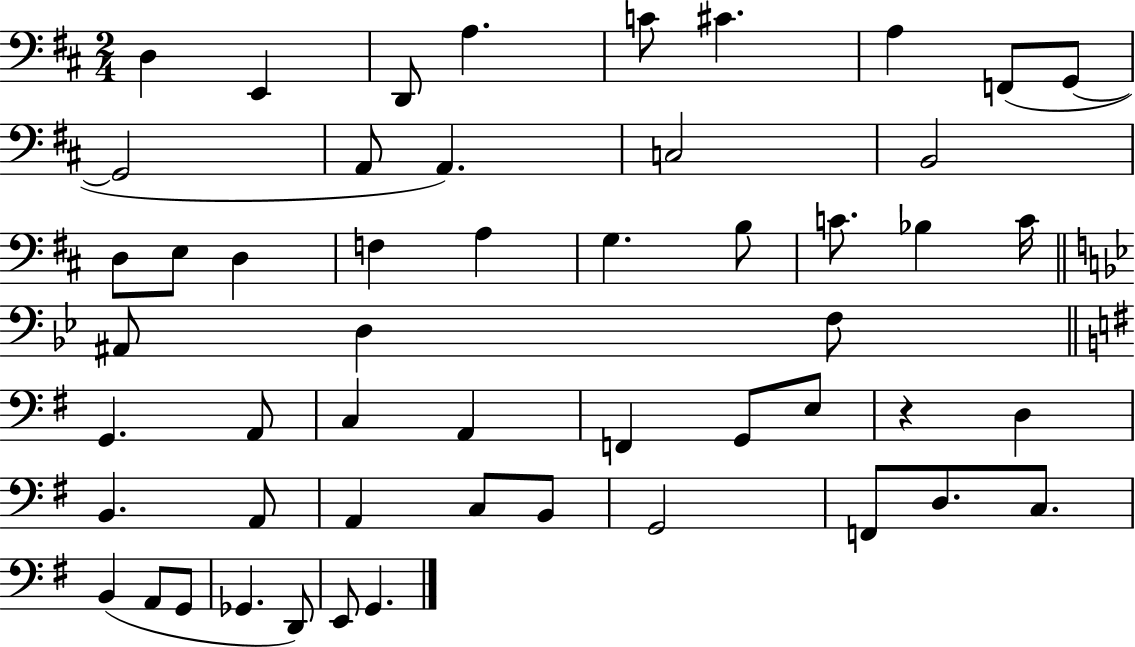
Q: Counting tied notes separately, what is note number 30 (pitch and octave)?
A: C3